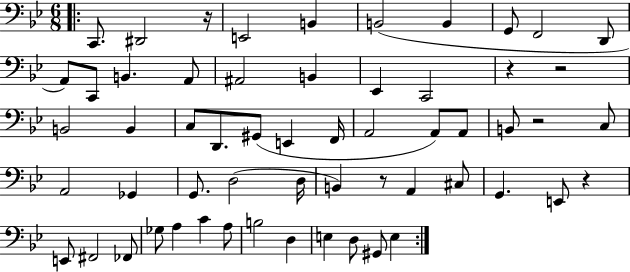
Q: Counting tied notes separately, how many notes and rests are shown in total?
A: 58